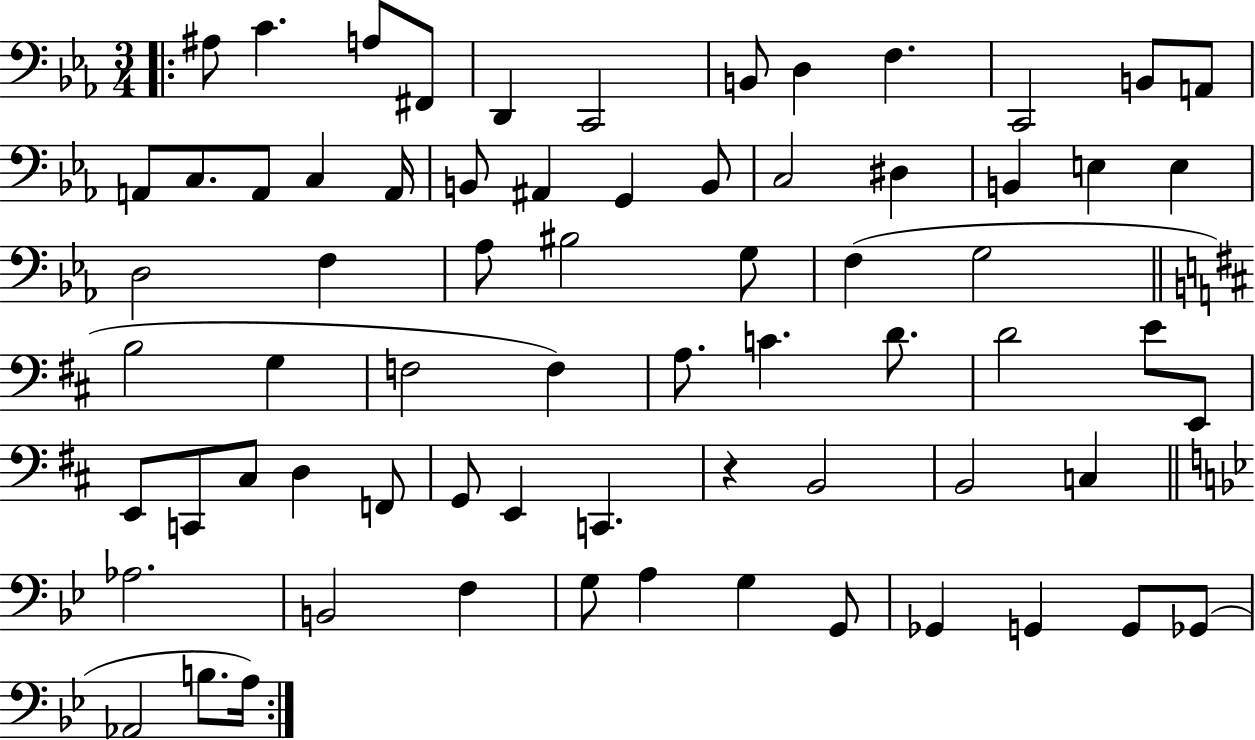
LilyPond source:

{
  \clef bass
  \numericTimeSignature
  \time 3/4
  \key ees \major
  \repeat volta 2 { \bar ".|:" ais8 c'4. a8 fis,8 | d,4 c,2 | b,8 d4 f4. | c,2 b,8 a,8 | \break a,8 c8. a,8 c4 a,16 | b,8 ais,4 g,4 b,8 | c2 dis4 | b,4 e4 e4 | \break d2 f4 | aes8 bis2 g8 | f4( g2 | \bar "||" \break \key d \major b2 g4 | f2 f4) | a8. c'4. d'8. | d'2 e'8 e,8 | \break e,8 c,8 cis8 d4 f,8 | g,8 e,4 c,4. | r4 b,2 | b,2 c4 | \break \bar "||" \break \key bes \major aes2. | b,2 f4 | g8 a4 g4 g,8 | ges,4 g,4 g,8 ges,8( | \break aes,2 b8. a16) | }
}